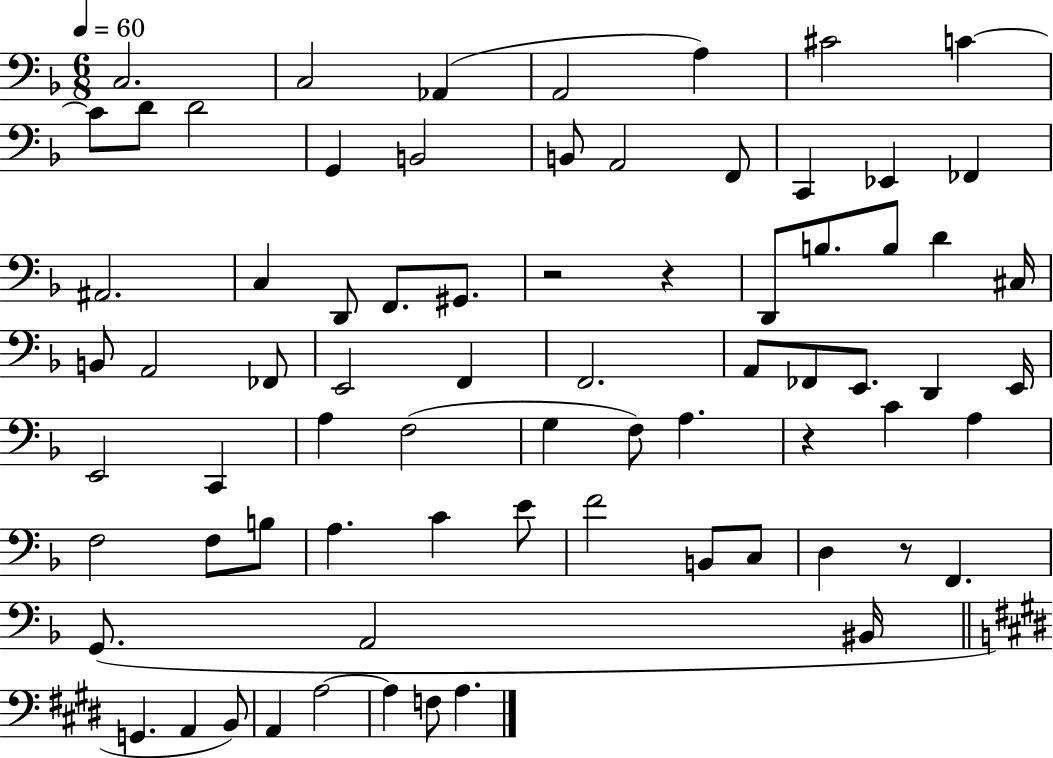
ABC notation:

X:1
T:
M:6/8
L:1/8
Q:1/4=60
K:F clef=bass
C,6 | C,4 (_A,,2 | A,,4 A,2) | ^C4 =C2- |
C D D4 | G,,2 =B,,4 | =B,, A,,4 F,, | C,,2 _E,,2 _F,,2 |
^A,,6 | C,2 D,, F,,3/2 ^G,,3/2 | z4 z2 | D,, =B,3/2 =B, D2 ^C,/2 |
=B,, A,,4 _F,, | E,,4 F,,2 | F,,6 | A,, _F,, E,,3/2 D,,2 E,,/2 |
E,,4 C,,2 | A,2 (F,4 | G,2 F,) A,3 | z2 C2 A,2 |
F,4 F, =B, | A,3 C2 E | F4 =B,, C, | D,2 z F,,3 |
(G,,3/2 A,,4 ^B,,/2 ||
K:E clef=bass
=G,,3 A,,2 B,,) | A,,2 A,4- | A,2 =F, A,3 |]